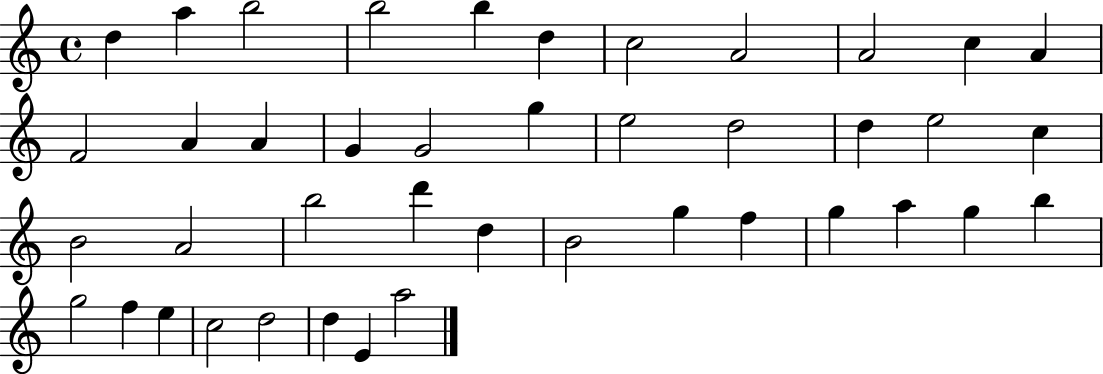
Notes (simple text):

D5/q A5/q B5/h B5/h B5/q D5/q C5/h A4/h A4/h C5/q A4/q F4/h A4/q A4/q G4/q G4/h G5/q E5/h D5/h D5/q E5/h C5/q B4/h A4/h B5/h D6/q D5/q B4/h G5/q F5/q G5/q A5/q G5/q B5/q G5/h F5/q E5/q C5/h D5/h D5/q E4/q A5/h